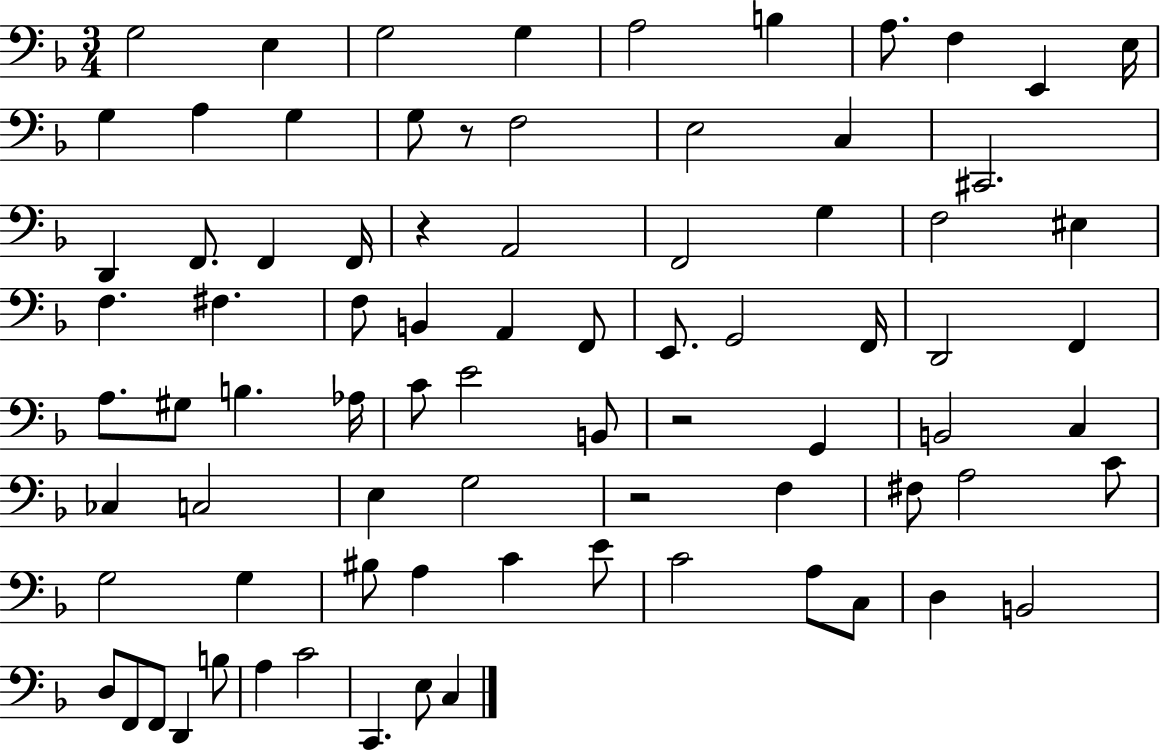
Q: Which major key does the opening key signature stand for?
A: F major